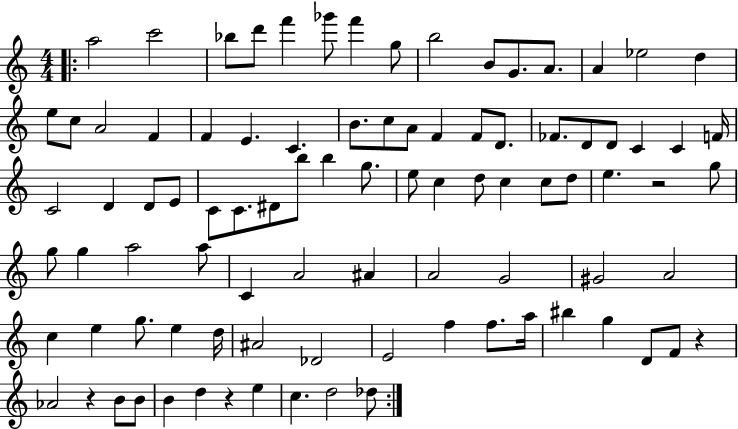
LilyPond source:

{
  \clef treble
  \numericTimeSignature
  \time 4/4
  \key c \major
  \repeat volta 2 { \bar ".|:" a''2 c'''2 | bes''8 d'''8 f'''4 ges'''8 f'''4 g''8 | b''2 b'8 g'8. a'8. | a'4 ees''2 d''4 | \break e''8 c''8 a'2 f'4 | f'4 e'4. c'4. | b'8. c''8 a'8 f'4 f'8 d'8. | fes'8. d'8 d'8 c'4 c'4 f'16 | \break c'2 d'4 d'8 e'8 | c'8 c'8. dis'8 b''8 b''4 g''8. | e''8 c''4 d''8 c''4 c''8 d''8 | e''4. r2 g''8 | \break g''8 g''4 a''2 a''8 | c'4 a'2 ais'4 | a'2 g'2 | gis'2 a'2 | \break c''4 e''4 g''8. e''4 d''16 | ais'2 des'2 | e'2 f''4 f''8. a''16 | bis''4 g''4 d'8 f'8 r4 | \break aes'2 r4 b'8 b'8 | b'4 d''4 r4 e''4 | c''4. d''2 des''8 | }
}